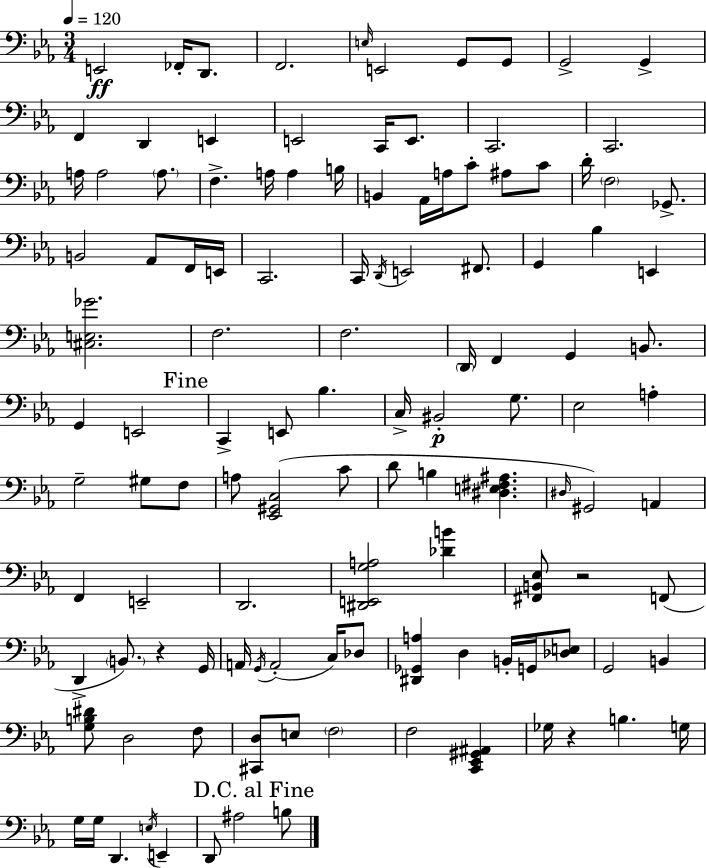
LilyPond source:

{
  \clef bass
  \numericTimeSignature
  \time 3/4
  \key c \minor
  \tempo 4 = 120
  e,2\ff fes,16-. d,8. | f,2. | \grace { e16 } e,2 g,8 g,8 | g,2-> g,4-> | \break f,4 d,4 e,4 | e,2 c,16 e,8. | c,2. | c,2. | \break a16 a2 \parenthesize a8. | f4.-> a16 a4 b16 | b,4 aes,16 a16 c'8-. ais8 c'8 | d'16-. \parenthesize f2 ges,8.-> | \break b,2 aes,8 f,16 e,16 | c,2. | c,16 \acciaccatura { d,16 } e,2 fis,8. | g,4 bes4 e,4 | \break <cis e ges'>2. | f2. | f2. | \parenthesize d,16 f,4 g,4 b,8. | \break g,4 e,2 | \once \override Score.RehearsalMark.break-visibility = #begin-of-line-invisible \once \override Score.RehearsalMark.self-alignment-X = #RIGHT \mark "Fine" c,4-> e,8 bes4. | c16-> bis,2-.\p g8. | ees2 a4-. | \break g2-- gis8 f8 | a8 <ees, gis, c>2( c'8 | d'8 b4 <dis e fis ais>4. | \grace { dis16 }) gis,2 a,4 | \break f,4 e,2-- | d,2. | <dis, e, g a>2 <des' b'>4 | <fis, b, ees>8 r2 f,8( | \break d,4-> \parenthesize b,8.) r4 g,16 | a,16 \acciaccatura { g,16 }( a,2-. c16) des8 | <dis, ges, a>4 d4 b,16-. g,16 <des e>8 | g,2 b,4 | \break <g b dis'>8 d2 f8 | <cis, d>8 e8 \parenthesize f2 | f2 <c, ees, gis, ais,>4 | ges16 r4 b4. g16 | \break g16 g16 d,4. \acciaccatura { e16 } e,4-- | d,8 ais2 b8 | \once \override Score.RehearsalMark.break-visibility = #begin-of-line-invisible \once \override Score.RehearsalMark.self-alignment-X = #RIGHT \mark "D.C. al Fine" \bar "|."
}